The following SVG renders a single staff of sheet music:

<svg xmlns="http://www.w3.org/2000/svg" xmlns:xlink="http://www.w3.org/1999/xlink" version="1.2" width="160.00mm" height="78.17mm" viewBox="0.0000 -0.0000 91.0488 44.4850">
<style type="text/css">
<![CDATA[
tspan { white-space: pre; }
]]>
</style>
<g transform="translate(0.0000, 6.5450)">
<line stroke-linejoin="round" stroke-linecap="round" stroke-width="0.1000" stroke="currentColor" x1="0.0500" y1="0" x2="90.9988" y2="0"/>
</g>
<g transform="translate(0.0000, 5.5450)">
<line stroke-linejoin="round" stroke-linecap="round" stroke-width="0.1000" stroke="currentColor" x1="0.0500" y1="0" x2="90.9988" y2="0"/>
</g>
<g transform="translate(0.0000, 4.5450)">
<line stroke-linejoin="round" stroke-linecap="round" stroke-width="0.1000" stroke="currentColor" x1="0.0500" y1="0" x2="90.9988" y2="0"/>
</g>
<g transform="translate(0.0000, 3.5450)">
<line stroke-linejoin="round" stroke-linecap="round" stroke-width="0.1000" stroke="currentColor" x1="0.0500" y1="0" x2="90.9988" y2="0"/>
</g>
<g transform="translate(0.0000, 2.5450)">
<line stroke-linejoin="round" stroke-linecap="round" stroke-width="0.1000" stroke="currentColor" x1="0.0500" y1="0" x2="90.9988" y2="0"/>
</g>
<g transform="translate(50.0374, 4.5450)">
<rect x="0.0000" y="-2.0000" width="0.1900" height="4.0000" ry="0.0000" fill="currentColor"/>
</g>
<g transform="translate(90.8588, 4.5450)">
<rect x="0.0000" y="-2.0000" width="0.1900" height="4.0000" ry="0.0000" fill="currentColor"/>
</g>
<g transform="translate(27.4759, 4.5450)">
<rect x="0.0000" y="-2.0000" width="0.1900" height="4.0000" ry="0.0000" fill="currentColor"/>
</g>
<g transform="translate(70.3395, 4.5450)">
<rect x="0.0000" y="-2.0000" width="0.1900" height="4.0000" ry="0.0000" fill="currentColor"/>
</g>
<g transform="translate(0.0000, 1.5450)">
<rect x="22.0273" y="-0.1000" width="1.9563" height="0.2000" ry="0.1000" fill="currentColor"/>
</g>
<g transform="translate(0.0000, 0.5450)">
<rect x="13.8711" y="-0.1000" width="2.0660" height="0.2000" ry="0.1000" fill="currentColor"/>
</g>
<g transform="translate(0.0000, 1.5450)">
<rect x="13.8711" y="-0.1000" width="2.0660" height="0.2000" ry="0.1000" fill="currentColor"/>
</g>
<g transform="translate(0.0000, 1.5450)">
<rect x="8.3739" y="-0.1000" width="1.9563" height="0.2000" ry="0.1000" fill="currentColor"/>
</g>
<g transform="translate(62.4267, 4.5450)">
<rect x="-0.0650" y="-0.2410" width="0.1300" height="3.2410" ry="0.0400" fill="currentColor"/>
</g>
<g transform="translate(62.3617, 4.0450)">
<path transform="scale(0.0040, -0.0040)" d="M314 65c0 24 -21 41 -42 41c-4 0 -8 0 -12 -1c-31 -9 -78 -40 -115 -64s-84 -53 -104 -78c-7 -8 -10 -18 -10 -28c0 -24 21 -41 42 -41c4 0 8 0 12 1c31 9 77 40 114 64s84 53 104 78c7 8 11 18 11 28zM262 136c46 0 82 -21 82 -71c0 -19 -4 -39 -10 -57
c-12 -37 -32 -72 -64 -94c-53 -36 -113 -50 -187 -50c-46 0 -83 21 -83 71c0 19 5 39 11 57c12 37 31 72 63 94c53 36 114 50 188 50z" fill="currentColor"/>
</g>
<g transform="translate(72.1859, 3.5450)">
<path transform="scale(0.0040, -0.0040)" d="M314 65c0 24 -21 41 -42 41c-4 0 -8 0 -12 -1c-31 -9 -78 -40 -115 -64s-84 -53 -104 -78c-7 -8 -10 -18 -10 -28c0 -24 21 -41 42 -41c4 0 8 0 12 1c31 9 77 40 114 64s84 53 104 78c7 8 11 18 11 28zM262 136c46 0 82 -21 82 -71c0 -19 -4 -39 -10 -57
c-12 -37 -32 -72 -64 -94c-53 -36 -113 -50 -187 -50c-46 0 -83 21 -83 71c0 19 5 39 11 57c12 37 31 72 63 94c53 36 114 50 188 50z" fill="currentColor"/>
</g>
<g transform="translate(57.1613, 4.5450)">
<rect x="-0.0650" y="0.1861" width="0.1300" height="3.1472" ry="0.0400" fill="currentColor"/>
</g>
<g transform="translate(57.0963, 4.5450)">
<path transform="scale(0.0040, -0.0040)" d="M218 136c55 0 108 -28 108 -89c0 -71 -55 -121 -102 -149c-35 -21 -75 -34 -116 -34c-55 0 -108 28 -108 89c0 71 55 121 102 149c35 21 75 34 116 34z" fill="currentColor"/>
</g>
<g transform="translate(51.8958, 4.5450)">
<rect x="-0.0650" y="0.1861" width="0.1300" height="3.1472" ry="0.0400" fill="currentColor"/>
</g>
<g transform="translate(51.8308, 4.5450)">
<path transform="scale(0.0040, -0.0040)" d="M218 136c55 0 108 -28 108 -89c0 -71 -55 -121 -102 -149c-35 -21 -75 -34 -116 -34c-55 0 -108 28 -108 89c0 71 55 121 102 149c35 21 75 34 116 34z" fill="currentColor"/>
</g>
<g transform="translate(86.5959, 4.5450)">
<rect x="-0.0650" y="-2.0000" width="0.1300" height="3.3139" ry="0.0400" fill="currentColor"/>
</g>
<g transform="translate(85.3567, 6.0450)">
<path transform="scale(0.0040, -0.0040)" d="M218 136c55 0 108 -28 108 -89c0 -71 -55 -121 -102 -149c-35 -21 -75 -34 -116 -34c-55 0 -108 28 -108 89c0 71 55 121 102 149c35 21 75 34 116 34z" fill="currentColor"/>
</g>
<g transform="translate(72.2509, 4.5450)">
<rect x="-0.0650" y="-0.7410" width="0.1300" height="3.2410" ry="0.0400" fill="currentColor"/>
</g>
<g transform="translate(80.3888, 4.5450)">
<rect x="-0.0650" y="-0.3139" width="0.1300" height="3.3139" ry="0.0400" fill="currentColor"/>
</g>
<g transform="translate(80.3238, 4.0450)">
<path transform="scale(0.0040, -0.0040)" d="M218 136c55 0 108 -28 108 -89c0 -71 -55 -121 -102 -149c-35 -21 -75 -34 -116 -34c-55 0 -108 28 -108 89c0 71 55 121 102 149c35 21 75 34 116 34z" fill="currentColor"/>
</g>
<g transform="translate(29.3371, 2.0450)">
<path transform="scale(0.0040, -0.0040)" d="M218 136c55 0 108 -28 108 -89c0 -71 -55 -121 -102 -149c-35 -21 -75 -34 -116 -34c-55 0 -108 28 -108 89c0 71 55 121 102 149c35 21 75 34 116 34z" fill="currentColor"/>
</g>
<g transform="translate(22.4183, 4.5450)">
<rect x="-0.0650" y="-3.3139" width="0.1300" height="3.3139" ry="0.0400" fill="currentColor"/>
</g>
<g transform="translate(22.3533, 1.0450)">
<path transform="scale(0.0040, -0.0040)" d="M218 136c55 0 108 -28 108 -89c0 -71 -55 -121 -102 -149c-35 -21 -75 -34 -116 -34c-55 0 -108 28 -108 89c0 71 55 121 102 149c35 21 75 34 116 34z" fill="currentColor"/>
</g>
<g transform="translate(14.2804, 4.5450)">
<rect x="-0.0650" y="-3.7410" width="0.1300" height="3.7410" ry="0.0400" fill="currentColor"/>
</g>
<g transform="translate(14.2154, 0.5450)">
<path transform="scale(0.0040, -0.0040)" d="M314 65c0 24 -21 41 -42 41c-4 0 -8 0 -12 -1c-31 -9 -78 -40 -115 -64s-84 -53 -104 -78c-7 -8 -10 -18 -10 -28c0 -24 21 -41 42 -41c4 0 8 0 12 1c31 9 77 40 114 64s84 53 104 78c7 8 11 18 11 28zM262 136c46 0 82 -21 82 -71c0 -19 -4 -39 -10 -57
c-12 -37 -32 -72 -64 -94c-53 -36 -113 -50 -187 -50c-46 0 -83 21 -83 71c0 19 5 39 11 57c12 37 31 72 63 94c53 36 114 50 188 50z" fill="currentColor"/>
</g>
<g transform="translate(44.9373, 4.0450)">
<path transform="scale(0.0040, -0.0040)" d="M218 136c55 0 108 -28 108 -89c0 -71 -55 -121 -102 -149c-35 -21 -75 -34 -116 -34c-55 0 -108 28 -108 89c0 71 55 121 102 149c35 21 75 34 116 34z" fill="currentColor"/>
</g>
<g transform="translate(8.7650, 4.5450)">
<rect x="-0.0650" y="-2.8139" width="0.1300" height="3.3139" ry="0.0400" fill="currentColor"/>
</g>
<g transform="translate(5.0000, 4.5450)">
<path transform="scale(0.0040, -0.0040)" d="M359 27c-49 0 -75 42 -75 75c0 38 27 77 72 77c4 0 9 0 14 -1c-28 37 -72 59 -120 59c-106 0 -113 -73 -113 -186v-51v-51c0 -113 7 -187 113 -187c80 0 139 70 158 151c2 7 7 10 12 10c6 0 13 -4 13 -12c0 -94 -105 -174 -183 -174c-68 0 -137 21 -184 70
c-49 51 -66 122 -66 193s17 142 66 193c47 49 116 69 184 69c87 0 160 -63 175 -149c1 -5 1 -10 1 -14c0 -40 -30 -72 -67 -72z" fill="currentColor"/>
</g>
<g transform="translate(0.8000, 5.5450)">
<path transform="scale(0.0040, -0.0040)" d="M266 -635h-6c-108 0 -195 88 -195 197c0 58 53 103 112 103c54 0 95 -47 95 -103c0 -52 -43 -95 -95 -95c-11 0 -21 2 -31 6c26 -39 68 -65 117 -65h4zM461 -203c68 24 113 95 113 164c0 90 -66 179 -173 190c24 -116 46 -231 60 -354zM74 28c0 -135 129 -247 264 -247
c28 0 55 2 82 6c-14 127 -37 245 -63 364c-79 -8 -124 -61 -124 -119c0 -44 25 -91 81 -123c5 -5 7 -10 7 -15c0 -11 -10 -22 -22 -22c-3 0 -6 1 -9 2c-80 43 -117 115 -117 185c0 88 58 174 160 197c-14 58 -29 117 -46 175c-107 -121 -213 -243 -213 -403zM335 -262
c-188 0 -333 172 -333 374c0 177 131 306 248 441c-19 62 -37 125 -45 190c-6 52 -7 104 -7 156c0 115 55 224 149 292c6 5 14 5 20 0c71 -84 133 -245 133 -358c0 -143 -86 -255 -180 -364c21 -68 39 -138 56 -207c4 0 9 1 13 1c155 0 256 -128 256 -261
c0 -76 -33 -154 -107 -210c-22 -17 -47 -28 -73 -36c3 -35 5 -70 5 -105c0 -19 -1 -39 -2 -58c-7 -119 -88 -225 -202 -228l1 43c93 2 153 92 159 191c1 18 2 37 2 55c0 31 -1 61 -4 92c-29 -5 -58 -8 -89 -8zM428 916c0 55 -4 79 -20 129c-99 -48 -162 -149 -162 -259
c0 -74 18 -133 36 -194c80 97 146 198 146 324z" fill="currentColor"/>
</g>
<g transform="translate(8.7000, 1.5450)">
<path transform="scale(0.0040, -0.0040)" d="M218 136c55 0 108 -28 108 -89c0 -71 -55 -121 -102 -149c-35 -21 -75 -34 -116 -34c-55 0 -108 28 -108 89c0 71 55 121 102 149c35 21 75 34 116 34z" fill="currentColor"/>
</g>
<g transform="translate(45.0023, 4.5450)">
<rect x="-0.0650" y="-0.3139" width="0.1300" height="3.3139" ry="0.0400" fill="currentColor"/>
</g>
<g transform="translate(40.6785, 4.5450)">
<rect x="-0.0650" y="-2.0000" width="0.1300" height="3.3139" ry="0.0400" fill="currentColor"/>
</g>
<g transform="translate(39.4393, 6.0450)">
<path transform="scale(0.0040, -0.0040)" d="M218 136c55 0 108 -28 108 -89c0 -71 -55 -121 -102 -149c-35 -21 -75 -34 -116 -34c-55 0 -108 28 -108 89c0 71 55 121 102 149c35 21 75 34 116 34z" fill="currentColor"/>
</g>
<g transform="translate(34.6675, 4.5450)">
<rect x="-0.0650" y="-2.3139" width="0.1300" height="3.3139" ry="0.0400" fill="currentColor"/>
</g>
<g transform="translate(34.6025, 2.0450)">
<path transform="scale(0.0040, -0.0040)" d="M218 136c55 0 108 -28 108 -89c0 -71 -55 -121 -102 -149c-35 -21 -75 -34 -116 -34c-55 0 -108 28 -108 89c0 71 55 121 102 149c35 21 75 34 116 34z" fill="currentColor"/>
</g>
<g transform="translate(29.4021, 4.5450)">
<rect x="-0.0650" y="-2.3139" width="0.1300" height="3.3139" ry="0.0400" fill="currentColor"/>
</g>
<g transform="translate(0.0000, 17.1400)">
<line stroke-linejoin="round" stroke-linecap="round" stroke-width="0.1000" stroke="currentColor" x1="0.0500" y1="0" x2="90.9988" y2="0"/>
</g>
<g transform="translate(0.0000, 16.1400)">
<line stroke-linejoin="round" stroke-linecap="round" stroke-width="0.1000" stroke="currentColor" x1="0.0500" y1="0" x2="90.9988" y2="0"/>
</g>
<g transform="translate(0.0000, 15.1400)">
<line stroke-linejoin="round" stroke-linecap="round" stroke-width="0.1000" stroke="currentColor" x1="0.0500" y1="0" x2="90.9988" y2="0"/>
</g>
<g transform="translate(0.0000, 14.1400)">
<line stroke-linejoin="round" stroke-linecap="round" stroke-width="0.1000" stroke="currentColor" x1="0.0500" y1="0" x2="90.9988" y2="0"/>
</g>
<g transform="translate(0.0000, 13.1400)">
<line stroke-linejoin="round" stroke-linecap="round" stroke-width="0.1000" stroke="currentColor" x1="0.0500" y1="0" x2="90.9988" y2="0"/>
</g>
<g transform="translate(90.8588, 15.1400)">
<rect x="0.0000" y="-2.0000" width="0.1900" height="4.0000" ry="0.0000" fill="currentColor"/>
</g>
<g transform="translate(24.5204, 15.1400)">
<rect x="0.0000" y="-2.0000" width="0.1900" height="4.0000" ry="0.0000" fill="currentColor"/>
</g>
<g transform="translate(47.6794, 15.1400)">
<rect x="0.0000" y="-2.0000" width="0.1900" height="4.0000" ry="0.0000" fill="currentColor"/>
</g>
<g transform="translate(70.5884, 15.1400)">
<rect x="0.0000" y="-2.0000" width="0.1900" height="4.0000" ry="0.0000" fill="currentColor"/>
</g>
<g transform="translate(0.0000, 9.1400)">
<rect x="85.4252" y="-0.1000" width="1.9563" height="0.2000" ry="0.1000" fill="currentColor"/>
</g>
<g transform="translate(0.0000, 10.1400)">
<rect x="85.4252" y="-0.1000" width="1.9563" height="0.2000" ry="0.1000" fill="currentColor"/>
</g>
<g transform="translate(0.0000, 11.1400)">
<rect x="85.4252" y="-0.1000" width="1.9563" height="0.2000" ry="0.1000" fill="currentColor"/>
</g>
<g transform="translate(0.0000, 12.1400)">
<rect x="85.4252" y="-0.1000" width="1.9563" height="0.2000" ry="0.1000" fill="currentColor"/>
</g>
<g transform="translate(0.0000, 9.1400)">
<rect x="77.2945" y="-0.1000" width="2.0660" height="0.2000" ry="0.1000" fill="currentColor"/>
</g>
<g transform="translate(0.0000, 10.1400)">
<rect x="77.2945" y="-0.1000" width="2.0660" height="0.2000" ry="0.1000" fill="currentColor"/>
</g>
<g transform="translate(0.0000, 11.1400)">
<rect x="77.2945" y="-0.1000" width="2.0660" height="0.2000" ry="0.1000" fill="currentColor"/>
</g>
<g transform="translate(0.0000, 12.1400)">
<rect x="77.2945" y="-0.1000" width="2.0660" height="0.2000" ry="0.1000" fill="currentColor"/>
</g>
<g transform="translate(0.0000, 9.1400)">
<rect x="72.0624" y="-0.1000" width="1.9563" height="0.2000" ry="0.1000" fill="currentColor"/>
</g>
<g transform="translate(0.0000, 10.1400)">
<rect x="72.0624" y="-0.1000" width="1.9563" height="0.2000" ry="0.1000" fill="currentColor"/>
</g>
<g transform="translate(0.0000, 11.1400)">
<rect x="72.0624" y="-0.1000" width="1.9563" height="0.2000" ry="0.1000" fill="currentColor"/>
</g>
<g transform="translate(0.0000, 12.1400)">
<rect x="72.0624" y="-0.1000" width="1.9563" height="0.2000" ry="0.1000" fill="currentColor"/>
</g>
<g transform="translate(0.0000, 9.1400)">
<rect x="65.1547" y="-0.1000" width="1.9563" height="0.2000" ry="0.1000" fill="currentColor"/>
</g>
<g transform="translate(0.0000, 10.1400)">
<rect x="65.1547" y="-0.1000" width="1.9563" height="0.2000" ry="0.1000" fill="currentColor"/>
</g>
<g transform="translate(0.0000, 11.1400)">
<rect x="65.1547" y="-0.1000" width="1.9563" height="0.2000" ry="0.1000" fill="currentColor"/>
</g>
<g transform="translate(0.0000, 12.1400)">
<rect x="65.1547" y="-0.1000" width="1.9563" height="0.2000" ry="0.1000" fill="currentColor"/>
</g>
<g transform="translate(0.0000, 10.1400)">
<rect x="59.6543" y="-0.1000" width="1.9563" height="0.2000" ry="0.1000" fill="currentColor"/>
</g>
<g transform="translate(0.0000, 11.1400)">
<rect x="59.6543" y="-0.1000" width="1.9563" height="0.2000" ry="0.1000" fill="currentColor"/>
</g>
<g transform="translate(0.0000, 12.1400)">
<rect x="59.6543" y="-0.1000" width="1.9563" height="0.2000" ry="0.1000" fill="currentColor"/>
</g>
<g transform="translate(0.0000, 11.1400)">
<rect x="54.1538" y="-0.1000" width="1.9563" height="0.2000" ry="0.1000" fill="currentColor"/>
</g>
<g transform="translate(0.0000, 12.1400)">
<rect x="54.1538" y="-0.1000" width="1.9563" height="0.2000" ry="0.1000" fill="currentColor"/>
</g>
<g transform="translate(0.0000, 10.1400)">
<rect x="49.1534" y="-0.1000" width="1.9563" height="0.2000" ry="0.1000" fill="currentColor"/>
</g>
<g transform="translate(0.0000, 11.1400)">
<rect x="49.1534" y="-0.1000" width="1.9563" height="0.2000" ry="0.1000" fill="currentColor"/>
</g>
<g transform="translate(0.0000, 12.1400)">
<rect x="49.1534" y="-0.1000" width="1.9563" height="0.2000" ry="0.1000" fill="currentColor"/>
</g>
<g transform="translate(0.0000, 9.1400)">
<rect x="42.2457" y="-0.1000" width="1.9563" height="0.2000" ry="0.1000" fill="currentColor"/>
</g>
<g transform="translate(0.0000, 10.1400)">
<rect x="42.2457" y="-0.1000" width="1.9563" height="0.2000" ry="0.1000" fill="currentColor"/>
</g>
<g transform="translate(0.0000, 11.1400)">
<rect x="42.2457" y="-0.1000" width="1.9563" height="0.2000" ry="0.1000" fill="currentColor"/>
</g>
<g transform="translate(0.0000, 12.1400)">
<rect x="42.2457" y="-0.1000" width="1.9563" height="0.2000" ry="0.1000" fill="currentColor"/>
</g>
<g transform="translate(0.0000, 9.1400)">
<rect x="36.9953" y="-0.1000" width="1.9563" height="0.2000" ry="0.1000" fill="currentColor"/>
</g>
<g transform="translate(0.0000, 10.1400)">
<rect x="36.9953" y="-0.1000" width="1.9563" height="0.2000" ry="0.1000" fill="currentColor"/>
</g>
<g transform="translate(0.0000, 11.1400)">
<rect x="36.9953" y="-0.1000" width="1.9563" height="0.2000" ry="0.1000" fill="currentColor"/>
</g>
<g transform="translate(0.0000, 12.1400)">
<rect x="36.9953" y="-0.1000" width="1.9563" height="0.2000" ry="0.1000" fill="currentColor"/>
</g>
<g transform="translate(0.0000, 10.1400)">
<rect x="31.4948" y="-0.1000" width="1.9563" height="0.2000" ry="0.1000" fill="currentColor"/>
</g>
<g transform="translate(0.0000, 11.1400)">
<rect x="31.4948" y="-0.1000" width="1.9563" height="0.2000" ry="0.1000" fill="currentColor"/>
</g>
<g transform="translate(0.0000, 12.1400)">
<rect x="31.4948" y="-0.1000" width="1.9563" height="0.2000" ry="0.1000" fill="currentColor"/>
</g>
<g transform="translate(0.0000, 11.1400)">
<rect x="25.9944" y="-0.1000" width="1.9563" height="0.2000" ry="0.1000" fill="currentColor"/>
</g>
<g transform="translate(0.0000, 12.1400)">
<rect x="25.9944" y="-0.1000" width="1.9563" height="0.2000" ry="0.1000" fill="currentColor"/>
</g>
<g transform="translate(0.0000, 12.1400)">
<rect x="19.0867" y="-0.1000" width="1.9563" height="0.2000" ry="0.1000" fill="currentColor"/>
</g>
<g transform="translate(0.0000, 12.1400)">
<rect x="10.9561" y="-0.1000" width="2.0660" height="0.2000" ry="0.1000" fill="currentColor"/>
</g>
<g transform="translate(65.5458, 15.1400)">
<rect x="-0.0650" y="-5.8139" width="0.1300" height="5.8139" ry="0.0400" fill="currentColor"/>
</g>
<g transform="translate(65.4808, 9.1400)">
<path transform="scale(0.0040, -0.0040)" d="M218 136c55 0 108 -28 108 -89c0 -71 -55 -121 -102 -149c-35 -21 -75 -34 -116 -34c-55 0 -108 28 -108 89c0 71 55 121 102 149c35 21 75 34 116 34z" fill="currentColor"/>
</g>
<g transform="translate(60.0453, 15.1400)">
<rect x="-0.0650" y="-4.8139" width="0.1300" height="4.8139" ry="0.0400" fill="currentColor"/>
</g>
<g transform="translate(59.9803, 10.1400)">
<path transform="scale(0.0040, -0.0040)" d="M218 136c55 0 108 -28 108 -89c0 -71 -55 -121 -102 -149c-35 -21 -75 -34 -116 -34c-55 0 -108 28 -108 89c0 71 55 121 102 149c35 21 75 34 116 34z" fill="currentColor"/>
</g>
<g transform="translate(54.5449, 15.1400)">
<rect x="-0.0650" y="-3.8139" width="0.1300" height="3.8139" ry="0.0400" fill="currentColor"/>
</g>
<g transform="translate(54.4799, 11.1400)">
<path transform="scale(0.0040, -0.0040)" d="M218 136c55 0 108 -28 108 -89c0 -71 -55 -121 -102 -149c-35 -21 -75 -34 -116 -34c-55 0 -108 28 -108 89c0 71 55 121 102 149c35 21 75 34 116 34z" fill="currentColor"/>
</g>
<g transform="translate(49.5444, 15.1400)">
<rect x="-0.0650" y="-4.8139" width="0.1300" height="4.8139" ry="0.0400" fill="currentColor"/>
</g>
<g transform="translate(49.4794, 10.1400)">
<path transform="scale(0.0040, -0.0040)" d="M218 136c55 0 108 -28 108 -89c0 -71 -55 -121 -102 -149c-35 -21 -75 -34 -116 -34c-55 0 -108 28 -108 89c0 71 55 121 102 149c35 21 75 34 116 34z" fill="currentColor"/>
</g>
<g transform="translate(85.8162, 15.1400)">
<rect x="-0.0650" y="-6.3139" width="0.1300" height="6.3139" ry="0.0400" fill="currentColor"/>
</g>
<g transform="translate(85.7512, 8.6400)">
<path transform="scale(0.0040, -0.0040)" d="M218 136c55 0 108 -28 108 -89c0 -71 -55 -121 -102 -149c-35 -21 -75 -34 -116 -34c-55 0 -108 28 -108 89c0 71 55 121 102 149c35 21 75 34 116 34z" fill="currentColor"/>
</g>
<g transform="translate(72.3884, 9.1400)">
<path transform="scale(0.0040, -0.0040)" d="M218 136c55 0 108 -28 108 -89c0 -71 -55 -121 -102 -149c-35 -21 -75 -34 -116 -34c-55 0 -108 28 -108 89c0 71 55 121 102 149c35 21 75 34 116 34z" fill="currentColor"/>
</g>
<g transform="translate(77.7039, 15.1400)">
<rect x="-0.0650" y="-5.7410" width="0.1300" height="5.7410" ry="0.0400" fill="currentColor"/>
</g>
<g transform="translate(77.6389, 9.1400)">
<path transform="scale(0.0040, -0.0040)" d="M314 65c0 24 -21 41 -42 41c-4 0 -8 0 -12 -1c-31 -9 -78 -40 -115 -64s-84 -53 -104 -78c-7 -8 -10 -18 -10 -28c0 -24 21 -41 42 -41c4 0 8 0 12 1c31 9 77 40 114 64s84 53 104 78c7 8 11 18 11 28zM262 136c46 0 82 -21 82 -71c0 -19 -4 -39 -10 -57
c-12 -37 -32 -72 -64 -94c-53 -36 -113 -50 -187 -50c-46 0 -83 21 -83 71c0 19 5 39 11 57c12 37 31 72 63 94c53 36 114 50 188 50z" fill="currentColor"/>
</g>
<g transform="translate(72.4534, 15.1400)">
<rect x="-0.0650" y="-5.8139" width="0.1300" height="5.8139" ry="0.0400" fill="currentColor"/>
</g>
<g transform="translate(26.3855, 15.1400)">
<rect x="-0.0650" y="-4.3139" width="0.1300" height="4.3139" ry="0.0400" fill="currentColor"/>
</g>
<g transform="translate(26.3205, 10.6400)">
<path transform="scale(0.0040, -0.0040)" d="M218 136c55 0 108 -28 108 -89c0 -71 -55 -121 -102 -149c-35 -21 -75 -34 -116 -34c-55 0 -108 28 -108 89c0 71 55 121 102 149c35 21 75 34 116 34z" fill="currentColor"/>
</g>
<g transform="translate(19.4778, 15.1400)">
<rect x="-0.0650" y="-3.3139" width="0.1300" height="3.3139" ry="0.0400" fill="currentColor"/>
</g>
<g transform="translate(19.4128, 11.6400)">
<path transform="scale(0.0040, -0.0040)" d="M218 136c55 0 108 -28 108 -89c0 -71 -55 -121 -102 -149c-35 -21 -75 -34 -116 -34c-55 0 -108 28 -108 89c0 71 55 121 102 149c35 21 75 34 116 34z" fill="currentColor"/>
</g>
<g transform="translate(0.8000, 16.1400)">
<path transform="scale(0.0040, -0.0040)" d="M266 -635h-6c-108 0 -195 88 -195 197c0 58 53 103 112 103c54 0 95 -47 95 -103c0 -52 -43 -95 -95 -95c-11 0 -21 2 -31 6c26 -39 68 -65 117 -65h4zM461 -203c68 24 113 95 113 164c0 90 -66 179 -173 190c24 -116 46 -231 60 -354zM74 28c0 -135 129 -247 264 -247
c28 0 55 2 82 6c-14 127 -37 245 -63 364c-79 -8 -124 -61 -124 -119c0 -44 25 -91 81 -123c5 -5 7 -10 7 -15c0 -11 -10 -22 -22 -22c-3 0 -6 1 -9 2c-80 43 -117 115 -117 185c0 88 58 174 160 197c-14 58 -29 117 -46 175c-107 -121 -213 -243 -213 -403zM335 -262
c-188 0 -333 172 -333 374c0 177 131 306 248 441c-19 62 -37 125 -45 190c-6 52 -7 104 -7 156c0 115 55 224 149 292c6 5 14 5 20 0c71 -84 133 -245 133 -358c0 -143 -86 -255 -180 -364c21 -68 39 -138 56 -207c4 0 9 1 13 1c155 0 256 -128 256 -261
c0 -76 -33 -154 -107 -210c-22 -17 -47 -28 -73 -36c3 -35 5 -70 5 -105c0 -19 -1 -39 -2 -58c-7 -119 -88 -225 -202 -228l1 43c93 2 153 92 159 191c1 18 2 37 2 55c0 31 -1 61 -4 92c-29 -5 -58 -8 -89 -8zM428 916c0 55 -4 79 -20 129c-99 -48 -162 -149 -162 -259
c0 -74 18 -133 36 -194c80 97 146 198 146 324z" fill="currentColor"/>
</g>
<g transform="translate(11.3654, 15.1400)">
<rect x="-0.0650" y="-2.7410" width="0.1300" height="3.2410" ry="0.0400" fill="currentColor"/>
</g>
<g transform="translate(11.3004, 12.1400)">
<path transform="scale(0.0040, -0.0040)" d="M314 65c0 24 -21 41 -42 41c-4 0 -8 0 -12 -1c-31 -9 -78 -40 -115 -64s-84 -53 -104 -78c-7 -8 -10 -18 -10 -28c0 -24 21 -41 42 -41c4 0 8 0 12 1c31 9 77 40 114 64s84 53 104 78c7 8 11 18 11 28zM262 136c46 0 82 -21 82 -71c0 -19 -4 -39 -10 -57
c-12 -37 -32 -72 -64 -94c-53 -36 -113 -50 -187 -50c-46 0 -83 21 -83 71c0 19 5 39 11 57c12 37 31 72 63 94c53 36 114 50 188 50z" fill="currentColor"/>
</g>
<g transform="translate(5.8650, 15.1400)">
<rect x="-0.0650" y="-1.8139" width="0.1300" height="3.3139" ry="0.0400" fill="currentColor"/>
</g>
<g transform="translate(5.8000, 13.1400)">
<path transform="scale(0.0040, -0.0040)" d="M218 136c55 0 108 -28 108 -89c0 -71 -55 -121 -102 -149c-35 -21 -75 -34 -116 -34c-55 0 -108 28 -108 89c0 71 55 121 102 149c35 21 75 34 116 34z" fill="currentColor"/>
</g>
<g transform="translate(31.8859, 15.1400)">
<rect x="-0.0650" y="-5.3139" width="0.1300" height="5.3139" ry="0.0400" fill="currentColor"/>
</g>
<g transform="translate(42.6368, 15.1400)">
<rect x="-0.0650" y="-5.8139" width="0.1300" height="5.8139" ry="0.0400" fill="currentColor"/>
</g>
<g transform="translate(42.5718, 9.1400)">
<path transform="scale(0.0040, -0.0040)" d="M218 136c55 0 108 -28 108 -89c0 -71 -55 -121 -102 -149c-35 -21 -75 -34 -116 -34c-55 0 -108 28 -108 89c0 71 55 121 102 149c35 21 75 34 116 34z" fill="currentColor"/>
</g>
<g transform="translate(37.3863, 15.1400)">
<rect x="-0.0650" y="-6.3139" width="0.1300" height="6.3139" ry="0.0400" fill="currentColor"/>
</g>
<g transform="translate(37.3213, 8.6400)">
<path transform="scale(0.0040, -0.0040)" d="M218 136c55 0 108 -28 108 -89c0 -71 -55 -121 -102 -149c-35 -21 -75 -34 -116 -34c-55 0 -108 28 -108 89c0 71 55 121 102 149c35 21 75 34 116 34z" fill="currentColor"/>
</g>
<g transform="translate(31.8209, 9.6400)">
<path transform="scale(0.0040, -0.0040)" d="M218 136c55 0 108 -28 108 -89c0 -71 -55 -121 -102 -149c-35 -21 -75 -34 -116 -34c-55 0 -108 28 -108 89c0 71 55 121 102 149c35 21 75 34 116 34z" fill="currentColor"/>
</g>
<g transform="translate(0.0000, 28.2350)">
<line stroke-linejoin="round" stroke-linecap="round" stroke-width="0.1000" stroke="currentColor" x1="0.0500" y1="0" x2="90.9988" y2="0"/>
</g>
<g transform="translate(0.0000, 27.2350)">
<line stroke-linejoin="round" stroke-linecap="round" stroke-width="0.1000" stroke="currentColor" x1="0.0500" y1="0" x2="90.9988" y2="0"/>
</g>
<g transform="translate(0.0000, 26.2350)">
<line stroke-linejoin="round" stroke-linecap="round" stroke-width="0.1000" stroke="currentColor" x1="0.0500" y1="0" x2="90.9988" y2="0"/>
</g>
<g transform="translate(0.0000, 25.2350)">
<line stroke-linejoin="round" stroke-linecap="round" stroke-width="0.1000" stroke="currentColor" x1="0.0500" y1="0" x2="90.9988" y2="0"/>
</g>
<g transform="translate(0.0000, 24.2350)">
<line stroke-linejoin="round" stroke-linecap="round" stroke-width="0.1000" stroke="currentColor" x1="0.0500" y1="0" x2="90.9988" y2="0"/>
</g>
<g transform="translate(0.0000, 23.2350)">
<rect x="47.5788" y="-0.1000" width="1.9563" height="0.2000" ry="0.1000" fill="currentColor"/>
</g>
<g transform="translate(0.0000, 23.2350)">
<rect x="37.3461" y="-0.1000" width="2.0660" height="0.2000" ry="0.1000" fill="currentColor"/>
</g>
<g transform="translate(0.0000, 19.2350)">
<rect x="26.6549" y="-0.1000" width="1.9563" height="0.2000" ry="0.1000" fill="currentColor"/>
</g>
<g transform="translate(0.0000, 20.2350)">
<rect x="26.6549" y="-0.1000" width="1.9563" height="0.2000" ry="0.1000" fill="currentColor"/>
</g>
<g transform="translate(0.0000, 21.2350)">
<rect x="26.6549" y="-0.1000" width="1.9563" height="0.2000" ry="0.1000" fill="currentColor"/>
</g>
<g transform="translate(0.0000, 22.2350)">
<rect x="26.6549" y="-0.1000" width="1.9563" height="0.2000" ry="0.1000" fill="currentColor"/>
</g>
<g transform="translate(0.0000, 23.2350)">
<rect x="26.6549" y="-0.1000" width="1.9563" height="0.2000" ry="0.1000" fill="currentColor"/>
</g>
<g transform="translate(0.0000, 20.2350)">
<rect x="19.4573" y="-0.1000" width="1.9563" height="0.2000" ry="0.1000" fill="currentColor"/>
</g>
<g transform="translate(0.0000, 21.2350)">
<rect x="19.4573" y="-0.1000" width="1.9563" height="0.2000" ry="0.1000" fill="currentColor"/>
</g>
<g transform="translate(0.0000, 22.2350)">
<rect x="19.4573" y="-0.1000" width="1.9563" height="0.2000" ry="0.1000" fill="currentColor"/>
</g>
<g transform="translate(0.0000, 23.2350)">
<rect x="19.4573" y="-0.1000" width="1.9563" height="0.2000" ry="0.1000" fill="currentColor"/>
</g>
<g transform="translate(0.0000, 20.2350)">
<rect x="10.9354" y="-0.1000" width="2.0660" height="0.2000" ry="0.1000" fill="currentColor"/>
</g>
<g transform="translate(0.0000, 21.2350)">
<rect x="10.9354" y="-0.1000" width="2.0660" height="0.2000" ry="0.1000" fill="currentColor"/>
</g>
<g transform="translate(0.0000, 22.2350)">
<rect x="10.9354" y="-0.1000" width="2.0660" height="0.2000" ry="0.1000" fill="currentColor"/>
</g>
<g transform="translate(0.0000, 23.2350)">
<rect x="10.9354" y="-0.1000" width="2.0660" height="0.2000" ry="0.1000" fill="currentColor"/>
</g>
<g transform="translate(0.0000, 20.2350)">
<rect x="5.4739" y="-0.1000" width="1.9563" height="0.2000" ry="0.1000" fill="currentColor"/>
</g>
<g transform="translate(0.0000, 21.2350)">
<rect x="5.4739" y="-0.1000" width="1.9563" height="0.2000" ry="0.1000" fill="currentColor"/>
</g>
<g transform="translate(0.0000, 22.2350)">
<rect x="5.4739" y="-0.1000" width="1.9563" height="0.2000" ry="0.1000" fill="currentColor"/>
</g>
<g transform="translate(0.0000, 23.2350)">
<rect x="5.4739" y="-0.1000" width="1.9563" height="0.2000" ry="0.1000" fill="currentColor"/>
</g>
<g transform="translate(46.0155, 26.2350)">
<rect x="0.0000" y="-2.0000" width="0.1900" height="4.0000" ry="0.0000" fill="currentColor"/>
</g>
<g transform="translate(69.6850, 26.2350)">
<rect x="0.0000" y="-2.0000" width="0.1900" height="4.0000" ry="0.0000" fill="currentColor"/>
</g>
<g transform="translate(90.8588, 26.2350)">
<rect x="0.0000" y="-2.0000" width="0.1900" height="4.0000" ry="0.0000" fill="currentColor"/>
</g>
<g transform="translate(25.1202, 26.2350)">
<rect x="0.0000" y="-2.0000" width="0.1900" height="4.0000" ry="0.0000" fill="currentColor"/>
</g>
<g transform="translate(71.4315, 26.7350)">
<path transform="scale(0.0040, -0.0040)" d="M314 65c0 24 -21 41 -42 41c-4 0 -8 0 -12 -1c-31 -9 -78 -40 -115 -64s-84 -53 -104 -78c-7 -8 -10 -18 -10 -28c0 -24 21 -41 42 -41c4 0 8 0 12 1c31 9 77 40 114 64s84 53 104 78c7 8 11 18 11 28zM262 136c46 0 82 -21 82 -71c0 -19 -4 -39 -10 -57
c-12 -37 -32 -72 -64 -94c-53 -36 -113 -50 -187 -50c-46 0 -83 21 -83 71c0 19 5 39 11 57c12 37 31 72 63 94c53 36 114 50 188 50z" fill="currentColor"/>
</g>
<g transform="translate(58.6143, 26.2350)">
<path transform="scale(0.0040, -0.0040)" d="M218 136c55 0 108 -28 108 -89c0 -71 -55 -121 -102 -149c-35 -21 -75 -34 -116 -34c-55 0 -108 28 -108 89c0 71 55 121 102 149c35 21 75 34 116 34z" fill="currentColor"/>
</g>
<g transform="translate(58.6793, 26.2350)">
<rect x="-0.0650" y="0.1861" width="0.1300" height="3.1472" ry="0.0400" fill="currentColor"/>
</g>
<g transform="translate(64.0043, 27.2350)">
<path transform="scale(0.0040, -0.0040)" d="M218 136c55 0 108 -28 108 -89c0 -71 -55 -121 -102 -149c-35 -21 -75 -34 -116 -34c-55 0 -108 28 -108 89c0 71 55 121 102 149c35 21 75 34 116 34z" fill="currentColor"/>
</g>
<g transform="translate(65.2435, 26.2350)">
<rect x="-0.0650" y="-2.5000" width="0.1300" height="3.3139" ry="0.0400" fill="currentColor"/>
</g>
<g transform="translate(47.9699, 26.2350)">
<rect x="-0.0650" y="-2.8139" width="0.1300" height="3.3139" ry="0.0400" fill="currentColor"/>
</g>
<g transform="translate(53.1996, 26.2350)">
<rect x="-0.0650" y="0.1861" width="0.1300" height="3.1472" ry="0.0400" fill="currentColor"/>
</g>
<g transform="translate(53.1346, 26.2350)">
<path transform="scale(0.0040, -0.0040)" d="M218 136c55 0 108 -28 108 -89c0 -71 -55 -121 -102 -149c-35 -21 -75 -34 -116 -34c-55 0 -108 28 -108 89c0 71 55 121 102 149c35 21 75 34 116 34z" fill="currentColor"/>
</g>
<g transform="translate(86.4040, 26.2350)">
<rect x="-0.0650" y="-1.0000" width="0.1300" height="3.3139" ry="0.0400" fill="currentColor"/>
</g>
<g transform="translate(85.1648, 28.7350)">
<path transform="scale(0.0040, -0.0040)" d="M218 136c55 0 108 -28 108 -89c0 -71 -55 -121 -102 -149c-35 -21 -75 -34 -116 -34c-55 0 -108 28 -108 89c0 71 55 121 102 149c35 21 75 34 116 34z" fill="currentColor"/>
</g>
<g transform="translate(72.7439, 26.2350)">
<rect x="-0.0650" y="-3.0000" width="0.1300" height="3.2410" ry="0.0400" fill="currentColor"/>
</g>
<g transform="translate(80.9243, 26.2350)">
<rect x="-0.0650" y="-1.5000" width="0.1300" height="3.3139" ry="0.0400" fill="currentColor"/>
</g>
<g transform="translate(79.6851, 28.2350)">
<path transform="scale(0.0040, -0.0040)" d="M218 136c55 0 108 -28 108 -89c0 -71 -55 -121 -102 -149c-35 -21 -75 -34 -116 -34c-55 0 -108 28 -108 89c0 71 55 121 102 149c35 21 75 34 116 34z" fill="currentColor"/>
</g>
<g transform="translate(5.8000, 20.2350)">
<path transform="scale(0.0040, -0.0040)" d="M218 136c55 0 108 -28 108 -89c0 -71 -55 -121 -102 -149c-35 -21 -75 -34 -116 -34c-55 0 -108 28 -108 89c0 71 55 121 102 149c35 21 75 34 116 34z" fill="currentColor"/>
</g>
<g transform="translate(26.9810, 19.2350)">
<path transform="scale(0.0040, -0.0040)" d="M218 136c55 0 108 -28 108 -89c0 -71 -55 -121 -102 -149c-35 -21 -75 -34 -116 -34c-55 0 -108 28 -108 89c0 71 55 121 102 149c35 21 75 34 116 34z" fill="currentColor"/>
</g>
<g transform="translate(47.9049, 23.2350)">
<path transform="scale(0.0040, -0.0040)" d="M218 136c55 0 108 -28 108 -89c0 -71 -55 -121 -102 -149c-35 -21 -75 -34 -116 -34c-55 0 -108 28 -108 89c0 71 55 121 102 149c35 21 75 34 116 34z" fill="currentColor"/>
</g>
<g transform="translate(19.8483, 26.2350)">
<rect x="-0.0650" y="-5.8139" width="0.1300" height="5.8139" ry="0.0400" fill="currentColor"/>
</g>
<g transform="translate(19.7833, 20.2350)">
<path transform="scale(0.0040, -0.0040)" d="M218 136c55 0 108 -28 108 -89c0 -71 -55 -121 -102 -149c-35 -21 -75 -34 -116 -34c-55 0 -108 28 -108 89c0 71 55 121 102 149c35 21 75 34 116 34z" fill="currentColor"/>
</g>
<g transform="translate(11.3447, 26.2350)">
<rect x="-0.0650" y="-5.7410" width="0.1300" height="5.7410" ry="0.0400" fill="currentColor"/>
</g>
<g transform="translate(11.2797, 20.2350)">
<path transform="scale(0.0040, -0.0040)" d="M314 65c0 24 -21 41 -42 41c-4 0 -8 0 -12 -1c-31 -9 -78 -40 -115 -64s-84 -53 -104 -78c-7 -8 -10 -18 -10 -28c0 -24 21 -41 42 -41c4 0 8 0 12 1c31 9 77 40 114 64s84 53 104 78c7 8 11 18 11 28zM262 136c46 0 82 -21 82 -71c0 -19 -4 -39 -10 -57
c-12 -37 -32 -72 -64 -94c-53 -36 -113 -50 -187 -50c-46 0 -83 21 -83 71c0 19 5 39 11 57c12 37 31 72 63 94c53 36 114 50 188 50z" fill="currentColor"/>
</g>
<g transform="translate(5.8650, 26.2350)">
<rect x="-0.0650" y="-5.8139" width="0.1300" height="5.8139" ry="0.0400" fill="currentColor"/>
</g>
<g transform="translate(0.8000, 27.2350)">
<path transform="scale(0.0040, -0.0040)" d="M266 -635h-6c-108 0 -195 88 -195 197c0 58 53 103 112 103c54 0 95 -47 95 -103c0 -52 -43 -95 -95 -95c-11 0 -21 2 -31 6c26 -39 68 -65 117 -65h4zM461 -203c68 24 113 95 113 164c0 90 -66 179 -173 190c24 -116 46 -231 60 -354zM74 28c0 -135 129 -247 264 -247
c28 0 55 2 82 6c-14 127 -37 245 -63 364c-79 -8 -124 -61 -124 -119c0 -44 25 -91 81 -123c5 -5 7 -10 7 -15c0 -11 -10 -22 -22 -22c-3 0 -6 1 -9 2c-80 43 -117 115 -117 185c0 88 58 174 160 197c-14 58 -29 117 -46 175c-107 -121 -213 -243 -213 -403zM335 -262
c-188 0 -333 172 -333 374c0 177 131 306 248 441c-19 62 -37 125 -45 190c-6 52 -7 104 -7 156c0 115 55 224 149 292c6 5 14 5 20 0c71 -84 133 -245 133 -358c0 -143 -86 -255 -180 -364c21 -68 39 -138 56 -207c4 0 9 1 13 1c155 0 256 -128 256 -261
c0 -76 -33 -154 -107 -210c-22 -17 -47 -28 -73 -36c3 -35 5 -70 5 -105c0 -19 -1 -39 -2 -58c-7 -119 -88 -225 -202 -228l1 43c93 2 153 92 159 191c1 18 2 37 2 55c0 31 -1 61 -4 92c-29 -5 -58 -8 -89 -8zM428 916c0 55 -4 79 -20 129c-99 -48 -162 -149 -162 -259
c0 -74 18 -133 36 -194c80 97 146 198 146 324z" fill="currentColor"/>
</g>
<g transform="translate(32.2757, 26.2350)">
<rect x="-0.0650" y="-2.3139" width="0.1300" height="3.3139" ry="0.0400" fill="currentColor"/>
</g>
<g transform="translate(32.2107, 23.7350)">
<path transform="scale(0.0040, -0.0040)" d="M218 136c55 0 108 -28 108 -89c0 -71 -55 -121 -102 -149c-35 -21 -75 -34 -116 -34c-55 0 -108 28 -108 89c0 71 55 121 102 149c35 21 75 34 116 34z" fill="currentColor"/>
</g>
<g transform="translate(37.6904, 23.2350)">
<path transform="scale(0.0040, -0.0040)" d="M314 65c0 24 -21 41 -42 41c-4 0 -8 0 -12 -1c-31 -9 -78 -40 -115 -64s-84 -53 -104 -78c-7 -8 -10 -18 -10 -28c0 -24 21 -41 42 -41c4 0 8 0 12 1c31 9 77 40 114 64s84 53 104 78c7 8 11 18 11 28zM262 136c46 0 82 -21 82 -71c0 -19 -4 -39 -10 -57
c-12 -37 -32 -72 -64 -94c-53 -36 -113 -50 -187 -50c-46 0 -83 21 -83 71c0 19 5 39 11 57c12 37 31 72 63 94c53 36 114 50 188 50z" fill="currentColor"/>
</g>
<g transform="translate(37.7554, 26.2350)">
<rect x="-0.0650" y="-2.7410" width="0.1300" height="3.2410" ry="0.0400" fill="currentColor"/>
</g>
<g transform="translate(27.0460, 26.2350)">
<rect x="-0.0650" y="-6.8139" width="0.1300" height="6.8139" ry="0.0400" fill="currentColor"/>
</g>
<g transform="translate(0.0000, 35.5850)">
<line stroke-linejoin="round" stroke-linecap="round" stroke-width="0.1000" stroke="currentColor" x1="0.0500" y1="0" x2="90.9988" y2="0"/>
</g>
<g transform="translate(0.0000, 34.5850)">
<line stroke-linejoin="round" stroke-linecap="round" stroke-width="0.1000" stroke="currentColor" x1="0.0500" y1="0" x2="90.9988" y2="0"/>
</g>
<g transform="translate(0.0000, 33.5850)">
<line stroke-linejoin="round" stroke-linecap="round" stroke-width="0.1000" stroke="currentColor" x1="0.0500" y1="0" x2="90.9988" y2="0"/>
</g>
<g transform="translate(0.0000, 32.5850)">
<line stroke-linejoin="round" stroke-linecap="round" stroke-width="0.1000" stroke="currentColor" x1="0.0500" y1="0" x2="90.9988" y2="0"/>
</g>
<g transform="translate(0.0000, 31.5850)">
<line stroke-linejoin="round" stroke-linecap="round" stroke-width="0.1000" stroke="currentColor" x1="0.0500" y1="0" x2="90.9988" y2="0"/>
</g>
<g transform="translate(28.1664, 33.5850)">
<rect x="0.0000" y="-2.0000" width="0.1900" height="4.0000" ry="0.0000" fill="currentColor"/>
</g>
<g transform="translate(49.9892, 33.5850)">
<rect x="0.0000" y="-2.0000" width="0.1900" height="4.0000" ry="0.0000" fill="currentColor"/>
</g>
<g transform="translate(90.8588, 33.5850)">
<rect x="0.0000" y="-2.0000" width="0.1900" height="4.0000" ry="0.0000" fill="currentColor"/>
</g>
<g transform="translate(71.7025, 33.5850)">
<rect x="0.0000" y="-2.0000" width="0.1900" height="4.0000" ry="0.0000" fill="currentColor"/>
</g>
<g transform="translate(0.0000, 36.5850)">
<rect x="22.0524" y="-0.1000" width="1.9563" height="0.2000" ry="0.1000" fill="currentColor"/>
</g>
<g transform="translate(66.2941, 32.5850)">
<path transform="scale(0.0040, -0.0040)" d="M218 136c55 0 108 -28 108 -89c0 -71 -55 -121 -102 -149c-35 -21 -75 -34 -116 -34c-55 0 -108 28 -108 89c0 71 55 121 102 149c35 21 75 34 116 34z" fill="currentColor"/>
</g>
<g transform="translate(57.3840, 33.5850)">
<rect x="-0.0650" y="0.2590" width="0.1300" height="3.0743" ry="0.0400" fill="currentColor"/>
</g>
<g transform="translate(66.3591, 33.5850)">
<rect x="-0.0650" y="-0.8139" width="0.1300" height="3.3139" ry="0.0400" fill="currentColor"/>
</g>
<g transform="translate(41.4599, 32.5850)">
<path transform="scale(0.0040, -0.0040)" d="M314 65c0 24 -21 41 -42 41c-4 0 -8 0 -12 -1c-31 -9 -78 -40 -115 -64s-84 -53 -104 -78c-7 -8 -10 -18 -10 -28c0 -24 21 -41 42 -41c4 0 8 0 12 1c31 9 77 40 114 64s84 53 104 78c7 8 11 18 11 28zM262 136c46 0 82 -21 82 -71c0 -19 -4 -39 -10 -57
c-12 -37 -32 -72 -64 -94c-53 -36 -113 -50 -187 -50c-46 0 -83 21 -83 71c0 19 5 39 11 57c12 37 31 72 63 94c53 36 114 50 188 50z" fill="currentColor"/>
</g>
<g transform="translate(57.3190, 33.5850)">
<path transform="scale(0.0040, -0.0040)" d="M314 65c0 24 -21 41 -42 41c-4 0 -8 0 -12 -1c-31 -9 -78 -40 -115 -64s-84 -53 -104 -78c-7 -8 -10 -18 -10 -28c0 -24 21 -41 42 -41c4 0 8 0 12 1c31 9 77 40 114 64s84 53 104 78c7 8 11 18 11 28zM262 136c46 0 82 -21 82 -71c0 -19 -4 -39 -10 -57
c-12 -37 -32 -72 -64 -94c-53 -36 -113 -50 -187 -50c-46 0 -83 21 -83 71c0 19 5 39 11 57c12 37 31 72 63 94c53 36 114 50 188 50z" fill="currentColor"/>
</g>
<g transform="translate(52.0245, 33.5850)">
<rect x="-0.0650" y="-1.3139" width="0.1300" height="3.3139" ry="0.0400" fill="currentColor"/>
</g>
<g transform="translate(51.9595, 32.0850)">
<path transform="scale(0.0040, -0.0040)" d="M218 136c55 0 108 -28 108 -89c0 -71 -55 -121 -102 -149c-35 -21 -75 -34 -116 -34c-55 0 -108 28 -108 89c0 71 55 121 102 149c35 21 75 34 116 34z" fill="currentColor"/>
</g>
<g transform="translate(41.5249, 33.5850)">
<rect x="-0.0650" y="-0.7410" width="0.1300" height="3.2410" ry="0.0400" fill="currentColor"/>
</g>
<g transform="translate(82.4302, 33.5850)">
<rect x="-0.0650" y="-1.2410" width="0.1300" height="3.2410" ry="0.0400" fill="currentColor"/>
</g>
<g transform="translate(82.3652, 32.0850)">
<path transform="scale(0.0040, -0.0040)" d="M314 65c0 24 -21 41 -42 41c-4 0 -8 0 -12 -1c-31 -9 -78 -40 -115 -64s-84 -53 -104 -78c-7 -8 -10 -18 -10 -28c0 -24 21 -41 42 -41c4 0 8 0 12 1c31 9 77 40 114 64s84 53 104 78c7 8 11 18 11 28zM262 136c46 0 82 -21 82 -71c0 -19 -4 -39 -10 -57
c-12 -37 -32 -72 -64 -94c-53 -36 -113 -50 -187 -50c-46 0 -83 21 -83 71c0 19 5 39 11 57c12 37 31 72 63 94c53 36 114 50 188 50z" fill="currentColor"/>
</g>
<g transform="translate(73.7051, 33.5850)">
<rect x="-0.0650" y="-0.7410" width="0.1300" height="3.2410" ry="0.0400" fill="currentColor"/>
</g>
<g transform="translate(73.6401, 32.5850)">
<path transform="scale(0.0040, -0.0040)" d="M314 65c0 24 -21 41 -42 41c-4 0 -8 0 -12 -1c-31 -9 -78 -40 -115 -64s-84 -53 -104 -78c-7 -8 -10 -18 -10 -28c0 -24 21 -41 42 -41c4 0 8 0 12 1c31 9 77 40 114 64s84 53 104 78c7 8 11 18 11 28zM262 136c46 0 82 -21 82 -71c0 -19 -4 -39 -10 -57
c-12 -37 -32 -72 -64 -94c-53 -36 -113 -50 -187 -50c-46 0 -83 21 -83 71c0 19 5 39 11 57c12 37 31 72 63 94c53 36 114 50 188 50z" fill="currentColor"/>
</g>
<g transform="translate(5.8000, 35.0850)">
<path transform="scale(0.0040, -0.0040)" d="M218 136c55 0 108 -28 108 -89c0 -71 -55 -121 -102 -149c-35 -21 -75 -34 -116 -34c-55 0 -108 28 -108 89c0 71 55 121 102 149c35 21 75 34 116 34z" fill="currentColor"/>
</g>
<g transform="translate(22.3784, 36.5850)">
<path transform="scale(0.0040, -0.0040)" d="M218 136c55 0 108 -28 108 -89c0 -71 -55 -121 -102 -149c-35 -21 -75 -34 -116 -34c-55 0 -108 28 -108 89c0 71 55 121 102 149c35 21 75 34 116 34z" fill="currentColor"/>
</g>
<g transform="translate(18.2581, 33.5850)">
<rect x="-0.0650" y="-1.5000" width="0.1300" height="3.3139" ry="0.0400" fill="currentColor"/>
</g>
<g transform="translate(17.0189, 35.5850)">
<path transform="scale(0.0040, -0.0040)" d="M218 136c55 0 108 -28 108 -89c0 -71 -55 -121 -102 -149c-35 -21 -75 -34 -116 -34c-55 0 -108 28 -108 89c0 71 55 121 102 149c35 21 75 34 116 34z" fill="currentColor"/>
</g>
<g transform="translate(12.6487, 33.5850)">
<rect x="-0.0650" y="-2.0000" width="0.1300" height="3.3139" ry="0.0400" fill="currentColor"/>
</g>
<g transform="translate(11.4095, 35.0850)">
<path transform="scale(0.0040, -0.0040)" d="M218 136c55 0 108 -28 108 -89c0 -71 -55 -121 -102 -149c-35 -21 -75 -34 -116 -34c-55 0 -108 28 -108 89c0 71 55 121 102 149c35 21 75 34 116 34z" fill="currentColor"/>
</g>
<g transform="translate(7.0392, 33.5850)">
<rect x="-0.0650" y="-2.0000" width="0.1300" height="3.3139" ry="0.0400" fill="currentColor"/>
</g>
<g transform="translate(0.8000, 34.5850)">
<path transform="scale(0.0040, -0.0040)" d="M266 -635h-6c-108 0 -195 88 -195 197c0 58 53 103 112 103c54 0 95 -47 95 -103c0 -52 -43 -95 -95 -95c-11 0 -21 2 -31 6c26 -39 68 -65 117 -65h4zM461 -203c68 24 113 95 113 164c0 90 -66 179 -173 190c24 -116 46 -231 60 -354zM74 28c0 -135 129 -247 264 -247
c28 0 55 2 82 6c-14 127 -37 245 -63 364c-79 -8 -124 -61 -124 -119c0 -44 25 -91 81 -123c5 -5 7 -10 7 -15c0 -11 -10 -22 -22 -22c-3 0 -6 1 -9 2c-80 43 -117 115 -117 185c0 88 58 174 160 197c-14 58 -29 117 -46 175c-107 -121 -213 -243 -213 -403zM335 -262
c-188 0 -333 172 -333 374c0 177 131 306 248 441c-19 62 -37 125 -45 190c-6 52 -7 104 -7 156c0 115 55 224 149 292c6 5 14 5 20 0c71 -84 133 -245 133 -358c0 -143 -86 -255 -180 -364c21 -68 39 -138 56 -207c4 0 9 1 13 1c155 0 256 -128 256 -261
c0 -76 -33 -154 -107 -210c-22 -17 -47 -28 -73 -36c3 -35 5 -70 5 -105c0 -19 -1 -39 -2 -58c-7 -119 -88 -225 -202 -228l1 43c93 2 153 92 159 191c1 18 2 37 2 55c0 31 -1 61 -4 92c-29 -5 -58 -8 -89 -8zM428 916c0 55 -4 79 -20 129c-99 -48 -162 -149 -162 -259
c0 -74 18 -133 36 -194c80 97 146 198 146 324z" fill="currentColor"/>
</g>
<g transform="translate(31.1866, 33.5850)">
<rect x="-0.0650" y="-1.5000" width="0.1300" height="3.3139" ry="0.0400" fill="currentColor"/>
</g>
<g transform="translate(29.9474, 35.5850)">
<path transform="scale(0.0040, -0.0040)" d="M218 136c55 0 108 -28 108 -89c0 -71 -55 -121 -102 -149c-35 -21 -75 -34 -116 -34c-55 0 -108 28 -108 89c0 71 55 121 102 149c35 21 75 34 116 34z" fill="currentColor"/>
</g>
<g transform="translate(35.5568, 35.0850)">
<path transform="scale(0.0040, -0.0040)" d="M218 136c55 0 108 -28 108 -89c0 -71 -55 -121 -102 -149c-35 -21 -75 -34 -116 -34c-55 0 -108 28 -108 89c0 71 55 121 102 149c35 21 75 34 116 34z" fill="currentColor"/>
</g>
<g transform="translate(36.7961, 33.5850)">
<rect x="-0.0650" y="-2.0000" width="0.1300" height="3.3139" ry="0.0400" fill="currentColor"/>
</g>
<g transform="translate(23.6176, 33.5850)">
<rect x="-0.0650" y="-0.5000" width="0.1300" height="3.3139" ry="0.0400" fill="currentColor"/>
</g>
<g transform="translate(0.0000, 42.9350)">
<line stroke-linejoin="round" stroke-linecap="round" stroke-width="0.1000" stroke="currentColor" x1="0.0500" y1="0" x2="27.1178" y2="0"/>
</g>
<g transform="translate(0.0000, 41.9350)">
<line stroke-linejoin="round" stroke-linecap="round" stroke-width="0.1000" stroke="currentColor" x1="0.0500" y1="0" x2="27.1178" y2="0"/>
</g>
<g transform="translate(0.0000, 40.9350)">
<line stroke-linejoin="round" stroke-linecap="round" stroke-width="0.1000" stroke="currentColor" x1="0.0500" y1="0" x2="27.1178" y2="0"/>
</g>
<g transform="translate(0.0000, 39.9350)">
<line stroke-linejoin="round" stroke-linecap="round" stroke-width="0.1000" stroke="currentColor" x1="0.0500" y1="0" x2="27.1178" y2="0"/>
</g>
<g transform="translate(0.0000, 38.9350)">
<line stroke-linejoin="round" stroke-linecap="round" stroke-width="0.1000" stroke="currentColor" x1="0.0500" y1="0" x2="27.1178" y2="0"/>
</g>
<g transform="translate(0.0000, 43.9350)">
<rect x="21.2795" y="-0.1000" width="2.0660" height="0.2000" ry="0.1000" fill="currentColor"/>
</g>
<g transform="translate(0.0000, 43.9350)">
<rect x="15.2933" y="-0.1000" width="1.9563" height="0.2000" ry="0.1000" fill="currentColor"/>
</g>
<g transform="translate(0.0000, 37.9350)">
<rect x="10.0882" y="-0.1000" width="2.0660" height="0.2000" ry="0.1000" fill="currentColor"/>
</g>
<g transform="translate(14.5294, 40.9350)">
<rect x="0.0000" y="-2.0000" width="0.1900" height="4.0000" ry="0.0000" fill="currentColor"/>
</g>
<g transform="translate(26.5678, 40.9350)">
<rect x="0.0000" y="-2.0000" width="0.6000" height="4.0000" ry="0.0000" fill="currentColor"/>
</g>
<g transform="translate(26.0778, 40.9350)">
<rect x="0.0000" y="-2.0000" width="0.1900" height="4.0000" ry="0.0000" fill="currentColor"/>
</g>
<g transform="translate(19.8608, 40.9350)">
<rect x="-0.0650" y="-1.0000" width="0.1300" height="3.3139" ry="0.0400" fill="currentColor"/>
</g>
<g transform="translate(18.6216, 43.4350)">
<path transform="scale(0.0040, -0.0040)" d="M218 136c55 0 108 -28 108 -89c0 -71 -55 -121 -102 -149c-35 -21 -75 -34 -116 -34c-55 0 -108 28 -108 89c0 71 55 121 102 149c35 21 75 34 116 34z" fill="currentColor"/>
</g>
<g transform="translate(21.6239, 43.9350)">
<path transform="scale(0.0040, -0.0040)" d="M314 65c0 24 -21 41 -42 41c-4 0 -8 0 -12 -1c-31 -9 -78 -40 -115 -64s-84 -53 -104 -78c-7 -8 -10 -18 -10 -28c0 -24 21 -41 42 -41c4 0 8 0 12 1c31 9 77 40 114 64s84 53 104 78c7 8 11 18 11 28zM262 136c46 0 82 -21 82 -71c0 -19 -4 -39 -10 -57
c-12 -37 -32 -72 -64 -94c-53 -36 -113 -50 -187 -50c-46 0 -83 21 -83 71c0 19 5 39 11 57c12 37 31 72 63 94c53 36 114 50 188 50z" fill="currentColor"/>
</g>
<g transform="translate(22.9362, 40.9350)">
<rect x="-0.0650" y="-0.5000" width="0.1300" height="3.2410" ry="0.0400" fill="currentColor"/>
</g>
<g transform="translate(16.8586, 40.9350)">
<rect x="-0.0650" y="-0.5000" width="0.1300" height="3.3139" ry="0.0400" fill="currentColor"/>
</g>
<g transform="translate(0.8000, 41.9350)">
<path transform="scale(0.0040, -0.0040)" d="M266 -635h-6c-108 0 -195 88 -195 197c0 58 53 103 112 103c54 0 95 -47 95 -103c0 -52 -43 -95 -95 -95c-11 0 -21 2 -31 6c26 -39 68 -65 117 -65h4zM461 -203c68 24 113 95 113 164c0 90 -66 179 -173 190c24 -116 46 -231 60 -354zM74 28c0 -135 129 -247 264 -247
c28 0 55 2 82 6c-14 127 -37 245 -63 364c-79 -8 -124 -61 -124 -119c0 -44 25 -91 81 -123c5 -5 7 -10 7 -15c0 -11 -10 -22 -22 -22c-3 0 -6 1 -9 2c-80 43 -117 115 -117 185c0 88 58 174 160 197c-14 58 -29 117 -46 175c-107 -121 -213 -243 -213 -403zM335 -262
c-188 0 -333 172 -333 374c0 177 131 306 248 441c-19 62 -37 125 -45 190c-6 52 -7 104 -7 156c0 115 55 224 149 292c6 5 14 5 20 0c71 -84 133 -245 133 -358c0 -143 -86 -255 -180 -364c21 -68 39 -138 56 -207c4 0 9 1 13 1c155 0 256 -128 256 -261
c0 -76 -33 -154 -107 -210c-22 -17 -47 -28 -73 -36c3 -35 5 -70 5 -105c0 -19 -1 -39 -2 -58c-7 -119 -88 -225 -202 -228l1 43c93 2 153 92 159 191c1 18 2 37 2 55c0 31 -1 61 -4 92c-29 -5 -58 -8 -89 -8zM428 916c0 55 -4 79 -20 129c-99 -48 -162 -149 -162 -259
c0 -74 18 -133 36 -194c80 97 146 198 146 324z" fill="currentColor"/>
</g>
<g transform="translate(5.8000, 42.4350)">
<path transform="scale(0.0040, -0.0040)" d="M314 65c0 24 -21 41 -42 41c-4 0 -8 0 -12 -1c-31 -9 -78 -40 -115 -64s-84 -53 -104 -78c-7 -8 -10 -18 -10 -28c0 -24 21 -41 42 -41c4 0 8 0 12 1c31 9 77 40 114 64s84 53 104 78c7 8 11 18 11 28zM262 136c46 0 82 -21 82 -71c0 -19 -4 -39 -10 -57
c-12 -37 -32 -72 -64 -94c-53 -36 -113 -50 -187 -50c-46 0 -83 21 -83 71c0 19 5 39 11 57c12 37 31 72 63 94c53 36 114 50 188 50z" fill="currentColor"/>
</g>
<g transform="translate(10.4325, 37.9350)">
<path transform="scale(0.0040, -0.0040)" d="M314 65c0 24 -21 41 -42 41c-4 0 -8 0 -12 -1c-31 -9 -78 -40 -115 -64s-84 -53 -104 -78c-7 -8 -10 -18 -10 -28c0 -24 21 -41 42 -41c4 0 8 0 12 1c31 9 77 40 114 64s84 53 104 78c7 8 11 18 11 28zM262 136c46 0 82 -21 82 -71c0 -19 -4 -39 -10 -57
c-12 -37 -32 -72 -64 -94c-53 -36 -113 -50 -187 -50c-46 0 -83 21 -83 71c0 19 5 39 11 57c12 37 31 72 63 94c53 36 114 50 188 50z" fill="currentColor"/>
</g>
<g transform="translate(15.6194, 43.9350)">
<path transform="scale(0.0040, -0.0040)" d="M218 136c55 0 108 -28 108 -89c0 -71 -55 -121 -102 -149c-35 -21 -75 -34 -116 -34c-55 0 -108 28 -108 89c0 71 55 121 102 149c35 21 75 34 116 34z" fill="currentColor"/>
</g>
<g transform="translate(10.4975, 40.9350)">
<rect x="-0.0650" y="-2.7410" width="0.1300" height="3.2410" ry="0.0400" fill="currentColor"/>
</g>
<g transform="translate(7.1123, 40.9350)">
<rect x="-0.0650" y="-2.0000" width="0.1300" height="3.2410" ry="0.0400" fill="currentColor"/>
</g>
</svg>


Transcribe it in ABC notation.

X:1
T:
M:C
L:1/8
K:C
a2 c'4 b2 | g2 g2 F2 c2 | B2 B2 c4 | d4 c2 F2 |
f2 a4 b2 | d'2 f'2 a'2 g'2 | e'2 c'2 e'2 g'2 | g'2 g'4 a'2 |
g'2 g'4 g'2 | b'2 g2 a4 | a2 B2 B2 G2 | A4 E2 D2 |
F2 F2 E2 C2 | E2 F2 d4 | e2 B4 d2 | d4 e4 |
F4 a4 | C2 D2 C4 |]